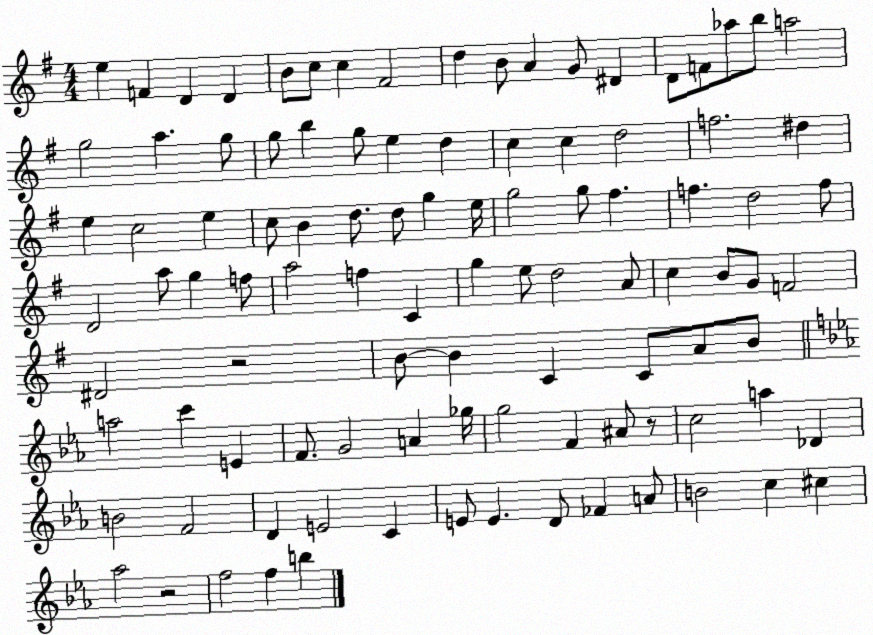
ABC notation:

X:1
T:
M:4/4
L:1/8
K:G
e2 =F2 D2 D2 | B c c2 F4 | d2 B A2 G ^D2 | D =F _a b =a4 |
g4 a3 g | g b2 g e2 d2 | c2 c2 d4 | =f6 ^d2 |
e2 c4 e2 | c B2 d3/2 d g2 e/2 | g4 g f3 | =f3 d4 =f |
D4 a g2 =f | a4 =f2 C2 | g2 e d4 A | c2 B G =F4 |
^D4 z4 | B- B2 C2 C A B ||
K:Eb
=a4 c'2 =E2 | F3/2 G4 =A2 _g/2 | g4 F2 ^A z | c4 =a2 _D2 |
=B4 F4 | D2 =E4 C2 | =E =E3 D _F2 =A | =B4 c2 ^c2 |
a4 z4 | f4 f2 =b2 |]